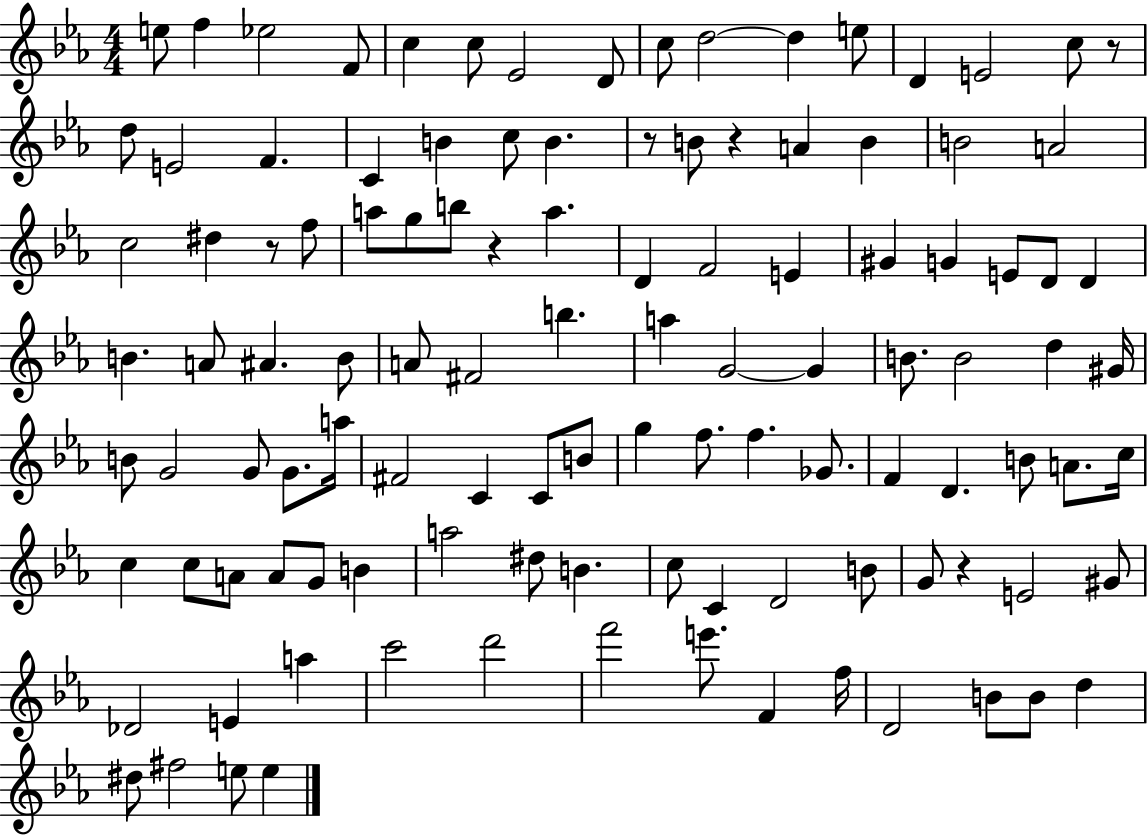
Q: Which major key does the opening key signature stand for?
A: Eb major